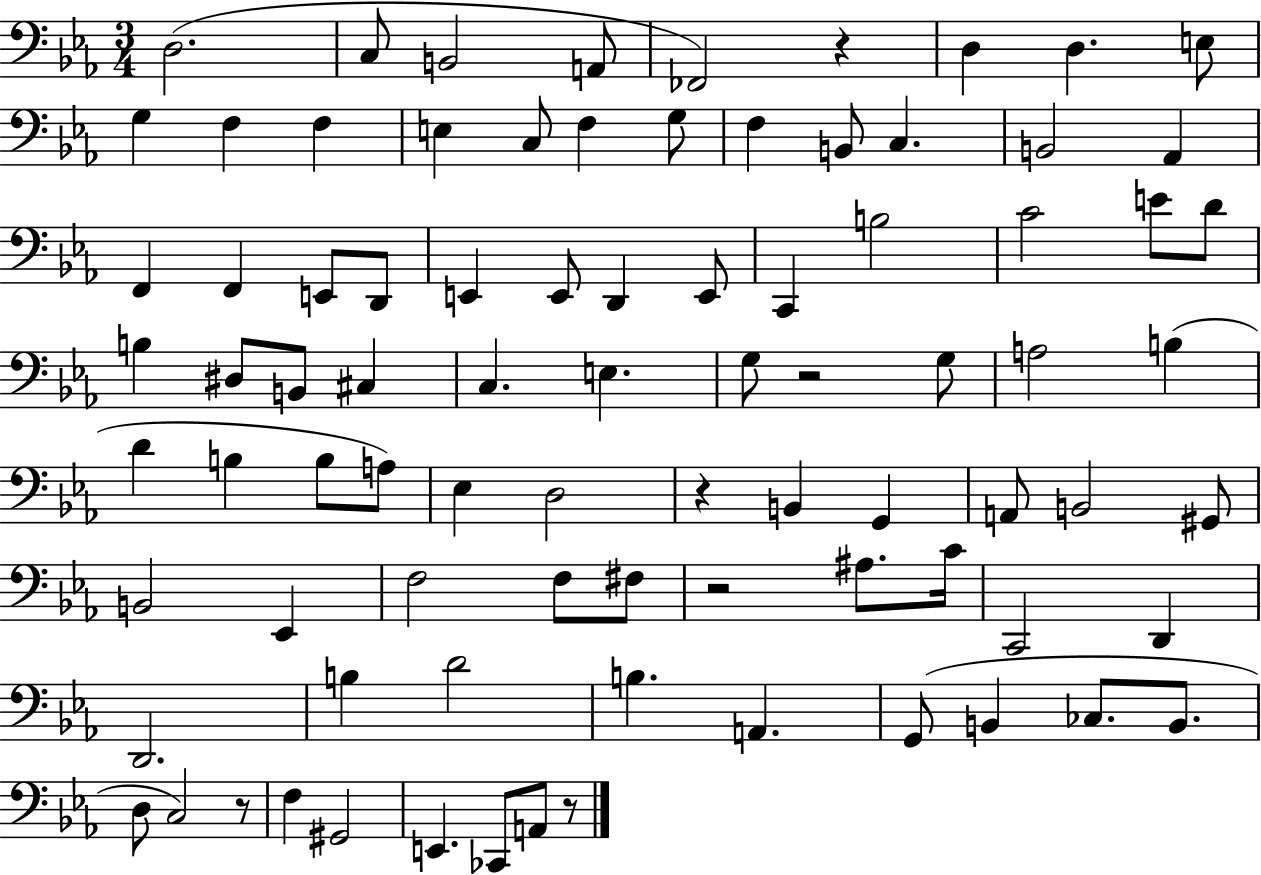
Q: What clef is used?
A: bass